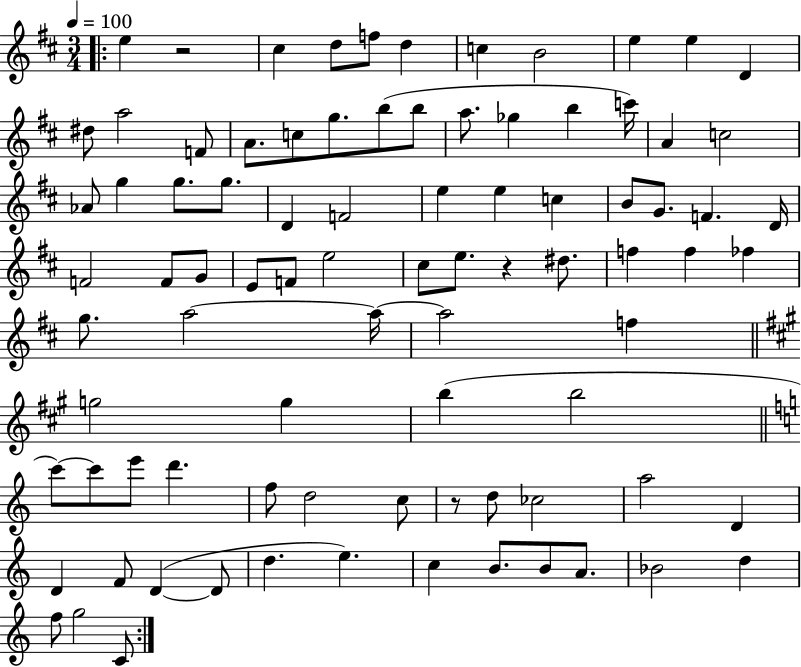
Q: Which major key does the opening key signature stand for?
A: D major